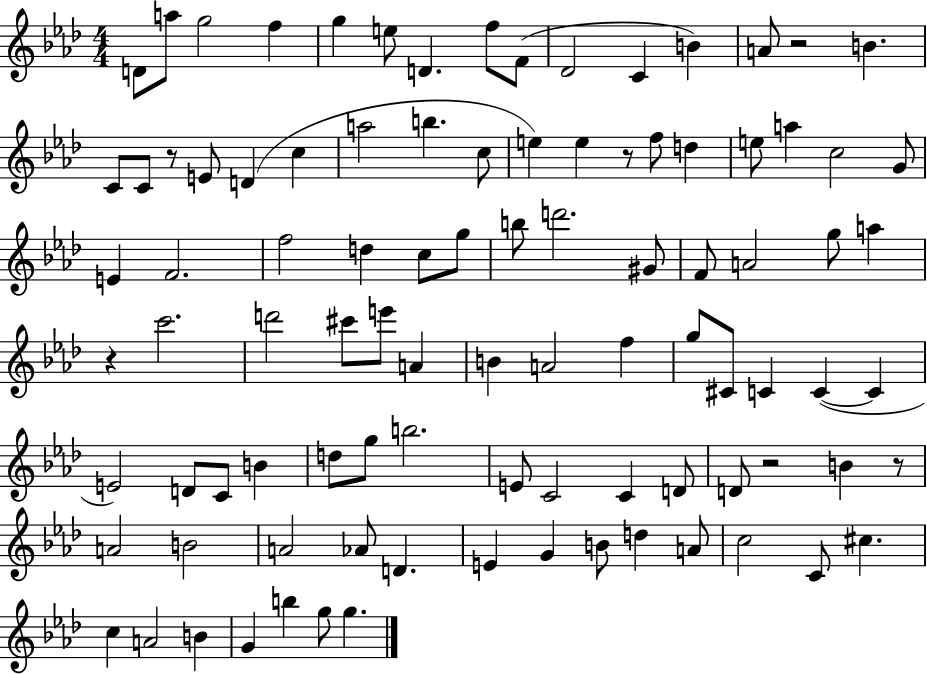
D4/e A5/e G5/h F5/q G5/q E5/e D4/q. F5/e F4/e Db4/h C4/q B4/q A4/e R/h B4/q. C4/e C4/e R/e E4/e D4/q C5/q A5/h B5/q. C5/e E5/q E5/q R/e F5/e D5/q E5/e A5/q C5/h G4/e E4/q F4/h. F5/h D5/q C5/e G5/e B5/e D6/h. G#4/e F4/e A4/h G5/e A5/q R/q C6/h. D6/h C#6/e E6/e A4/q B4/q A4/h F5/q G5/e C#4/e C4/q C4/q C4/q E4/h D4/e C4/e B4/q D5/e G5/e B5/h. E4/e C4/h C4/q D4/e D4/e R/h B4/q R/e A4/h B4/h A4/h Ab4/e D4/q. E4/q G4/q B4/e D5/q A4/e C5/h C4/e C#5/q. C5/q A4/h B4/q G4/q B5/q G5/e G5/q.